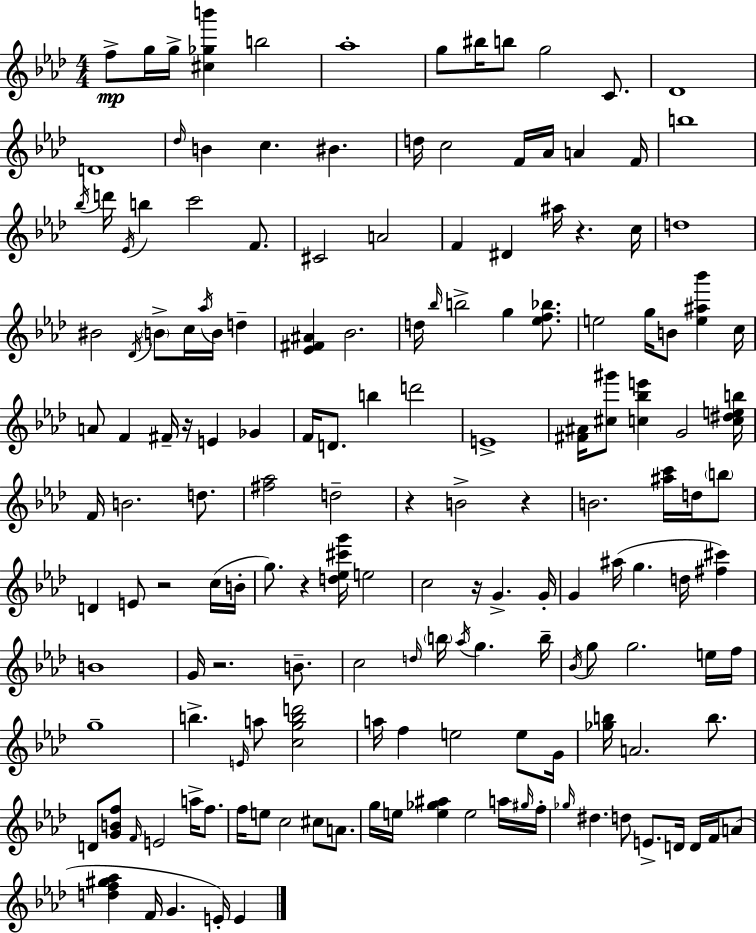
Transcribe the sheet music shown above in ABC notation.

X:1
T:
M:4/4
L:1/8
K:Fm
!mp!!accent!f g/2 !accent!g/2 [^c_g=b']2 =b4 | .a8 | g ^b/2 =b g4 C3/2 | D8 |
=D8 | {d/2} =B2 c3 ^B3 | =d/2 c4 F/2 A/2 =A2 F/2 | =b8 |
{/b/2} =d'/2 {/E/2} =b2 c'4 F3/2 | ^C4 =A4 | F2 ^D2 ^a/2 z3 c/2 | =d8 |
^B4 {/D/2} !accent!=B c/2 {/a/2} =B/2 !tenuto!=d2 | [E^F^A]2 B6 | =d/2 {b/2} !accent!=b4 g2 [ef_b]3/2 | =e4 g/2 =B [=e^a_b']2 c/2 |
=A F2 !tenuto!^F/2 z/2 =E2 _G2 | F/2 =D3/2 =b2 =d'4 | !accent!=E8 | [^F^A]/2 [^c^g'] [=cb=e']2 =G4 [=c^d=e=b]/2 |
F/2 =B6 =d3/2 | [^fa]4 !tenuto!=d4 | z2 !accent!=B4 z2 | =B6 [^ac']/2 =d/2 =b |
=D2 =E z4 (c/2 .=B/2 | g3/2) z2 [=de^c'g']/2 =e4 | c4 z/2 !accent!G3 .G/2 | G2 (^a/2 g3 =d/2 [^f^c']2) |
=B8 | G/2 z6 !tenuto!=B3/2 | c4 {=d/2} =b/2 {/a/2} g3 !tenuto!=b/2 | {/B/2} g g6 =e/2 f/2 |
!tenuto!g8 | !accent!=b3 {=E/2} =a [cg=b=d']4 | =a/2 f2 =e4 =e G/2 | [_g=b]/2 =A6 =b3/2 |
=D [G=Bf] {F/2} =E4 !accent!=a/2 f3/2 | f/2 =e c4 ^c =A3/2 | g/2 =e/2 [=e_g^a]2 =e4 =a/2 {^g/2} .f/2 | {_g/2} ^d3 =d !accent!=E3/2 =D/2 =D/2 F/2 (=A |
[=df^ga]2 F/2 =G3 .=E/2) =E2 |]